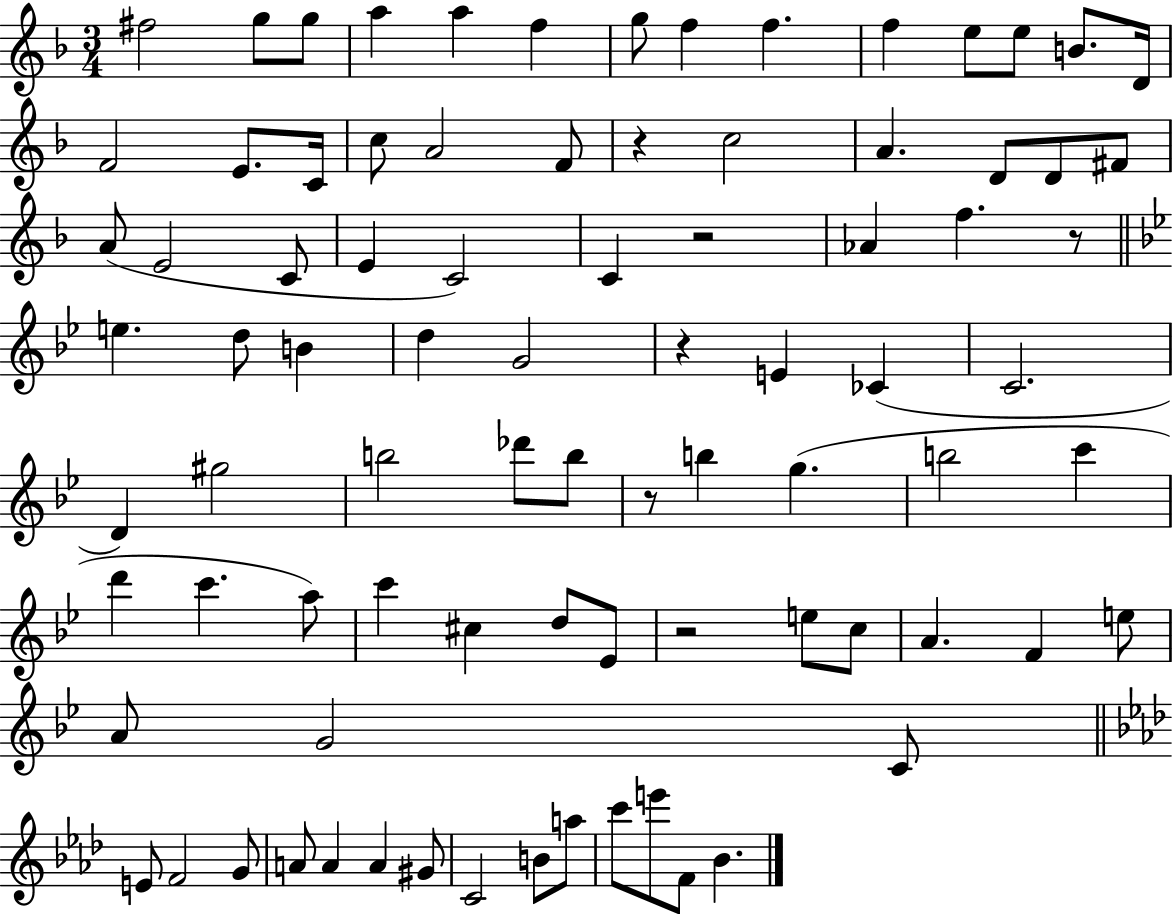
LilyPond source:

{
  \clef treble
  \numericTimeSignature
  \time 3/4
  \key f \major
  fis''2 g''8 g''8 | a''4 a''4 f''4 | g''8 f''4 f''4. | f''4 e''8 e''8 b'8. d'16 | \break f'2 e'8. c'16 | c''8 a'2 f'8 | r4 c''2 | a'4. d'8 d'8 fis'8 | \break a'8( e'2 c'8 | e'4 c'2) | c'4 r2 | aes'4 f''4. r8 | \break \bar "||" \break \key bes \major e''4. d''8 b'4 | d''4 g'2 | r4 e'4 ces'4( | c'2. | \break d'4) gis''2 | b''2 des'''8 b''8 | r8 b''4 g''4.( | b''2 c'''4 | \break d'''4 c'''4. a''8) | c'''4 cis''4 d''8 ees'8 | r2 e''8 c''8 | a'4. f'4 e''8 | \break a'8 g'2 c'8 | \bar "||" \break \key aes \major e'8 f'2 g'8 | a'8 a'4 a'4 gis'8 | c'2 b'8 a''8 | c'''8 e'''8 f'8 bes'4. | \break \bar "|."
}